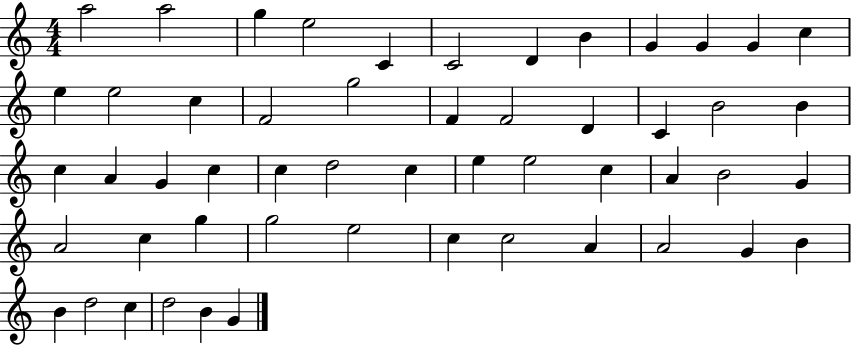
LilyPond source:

{
  \clef treble
  \numericTimeSignature
  \time 4/4
  \key c \major
  a''2 a''2 | g''4 e''2 c'4 | c'2 d'4 b'4 | g'4 g'4 g'4 c''4 | \break e''4 e''2 c''4 | f'2 g''2 | f'4 f'2 d'4 | c'4 b'2 b'4 | \break c''4 a'4 g'4 c''4 | c''4 d''2 c''4 | e''4 e''2 c''4 | a'4 b'2 g'4 | \break a'2 c''4 g''4 | g''2 e''2 | c''4 c''2 a'4 | a'2 g'4 b'4 | \break b'4 d''2 c''4 | d''2 b'4 g'4 | \bar "|."
}